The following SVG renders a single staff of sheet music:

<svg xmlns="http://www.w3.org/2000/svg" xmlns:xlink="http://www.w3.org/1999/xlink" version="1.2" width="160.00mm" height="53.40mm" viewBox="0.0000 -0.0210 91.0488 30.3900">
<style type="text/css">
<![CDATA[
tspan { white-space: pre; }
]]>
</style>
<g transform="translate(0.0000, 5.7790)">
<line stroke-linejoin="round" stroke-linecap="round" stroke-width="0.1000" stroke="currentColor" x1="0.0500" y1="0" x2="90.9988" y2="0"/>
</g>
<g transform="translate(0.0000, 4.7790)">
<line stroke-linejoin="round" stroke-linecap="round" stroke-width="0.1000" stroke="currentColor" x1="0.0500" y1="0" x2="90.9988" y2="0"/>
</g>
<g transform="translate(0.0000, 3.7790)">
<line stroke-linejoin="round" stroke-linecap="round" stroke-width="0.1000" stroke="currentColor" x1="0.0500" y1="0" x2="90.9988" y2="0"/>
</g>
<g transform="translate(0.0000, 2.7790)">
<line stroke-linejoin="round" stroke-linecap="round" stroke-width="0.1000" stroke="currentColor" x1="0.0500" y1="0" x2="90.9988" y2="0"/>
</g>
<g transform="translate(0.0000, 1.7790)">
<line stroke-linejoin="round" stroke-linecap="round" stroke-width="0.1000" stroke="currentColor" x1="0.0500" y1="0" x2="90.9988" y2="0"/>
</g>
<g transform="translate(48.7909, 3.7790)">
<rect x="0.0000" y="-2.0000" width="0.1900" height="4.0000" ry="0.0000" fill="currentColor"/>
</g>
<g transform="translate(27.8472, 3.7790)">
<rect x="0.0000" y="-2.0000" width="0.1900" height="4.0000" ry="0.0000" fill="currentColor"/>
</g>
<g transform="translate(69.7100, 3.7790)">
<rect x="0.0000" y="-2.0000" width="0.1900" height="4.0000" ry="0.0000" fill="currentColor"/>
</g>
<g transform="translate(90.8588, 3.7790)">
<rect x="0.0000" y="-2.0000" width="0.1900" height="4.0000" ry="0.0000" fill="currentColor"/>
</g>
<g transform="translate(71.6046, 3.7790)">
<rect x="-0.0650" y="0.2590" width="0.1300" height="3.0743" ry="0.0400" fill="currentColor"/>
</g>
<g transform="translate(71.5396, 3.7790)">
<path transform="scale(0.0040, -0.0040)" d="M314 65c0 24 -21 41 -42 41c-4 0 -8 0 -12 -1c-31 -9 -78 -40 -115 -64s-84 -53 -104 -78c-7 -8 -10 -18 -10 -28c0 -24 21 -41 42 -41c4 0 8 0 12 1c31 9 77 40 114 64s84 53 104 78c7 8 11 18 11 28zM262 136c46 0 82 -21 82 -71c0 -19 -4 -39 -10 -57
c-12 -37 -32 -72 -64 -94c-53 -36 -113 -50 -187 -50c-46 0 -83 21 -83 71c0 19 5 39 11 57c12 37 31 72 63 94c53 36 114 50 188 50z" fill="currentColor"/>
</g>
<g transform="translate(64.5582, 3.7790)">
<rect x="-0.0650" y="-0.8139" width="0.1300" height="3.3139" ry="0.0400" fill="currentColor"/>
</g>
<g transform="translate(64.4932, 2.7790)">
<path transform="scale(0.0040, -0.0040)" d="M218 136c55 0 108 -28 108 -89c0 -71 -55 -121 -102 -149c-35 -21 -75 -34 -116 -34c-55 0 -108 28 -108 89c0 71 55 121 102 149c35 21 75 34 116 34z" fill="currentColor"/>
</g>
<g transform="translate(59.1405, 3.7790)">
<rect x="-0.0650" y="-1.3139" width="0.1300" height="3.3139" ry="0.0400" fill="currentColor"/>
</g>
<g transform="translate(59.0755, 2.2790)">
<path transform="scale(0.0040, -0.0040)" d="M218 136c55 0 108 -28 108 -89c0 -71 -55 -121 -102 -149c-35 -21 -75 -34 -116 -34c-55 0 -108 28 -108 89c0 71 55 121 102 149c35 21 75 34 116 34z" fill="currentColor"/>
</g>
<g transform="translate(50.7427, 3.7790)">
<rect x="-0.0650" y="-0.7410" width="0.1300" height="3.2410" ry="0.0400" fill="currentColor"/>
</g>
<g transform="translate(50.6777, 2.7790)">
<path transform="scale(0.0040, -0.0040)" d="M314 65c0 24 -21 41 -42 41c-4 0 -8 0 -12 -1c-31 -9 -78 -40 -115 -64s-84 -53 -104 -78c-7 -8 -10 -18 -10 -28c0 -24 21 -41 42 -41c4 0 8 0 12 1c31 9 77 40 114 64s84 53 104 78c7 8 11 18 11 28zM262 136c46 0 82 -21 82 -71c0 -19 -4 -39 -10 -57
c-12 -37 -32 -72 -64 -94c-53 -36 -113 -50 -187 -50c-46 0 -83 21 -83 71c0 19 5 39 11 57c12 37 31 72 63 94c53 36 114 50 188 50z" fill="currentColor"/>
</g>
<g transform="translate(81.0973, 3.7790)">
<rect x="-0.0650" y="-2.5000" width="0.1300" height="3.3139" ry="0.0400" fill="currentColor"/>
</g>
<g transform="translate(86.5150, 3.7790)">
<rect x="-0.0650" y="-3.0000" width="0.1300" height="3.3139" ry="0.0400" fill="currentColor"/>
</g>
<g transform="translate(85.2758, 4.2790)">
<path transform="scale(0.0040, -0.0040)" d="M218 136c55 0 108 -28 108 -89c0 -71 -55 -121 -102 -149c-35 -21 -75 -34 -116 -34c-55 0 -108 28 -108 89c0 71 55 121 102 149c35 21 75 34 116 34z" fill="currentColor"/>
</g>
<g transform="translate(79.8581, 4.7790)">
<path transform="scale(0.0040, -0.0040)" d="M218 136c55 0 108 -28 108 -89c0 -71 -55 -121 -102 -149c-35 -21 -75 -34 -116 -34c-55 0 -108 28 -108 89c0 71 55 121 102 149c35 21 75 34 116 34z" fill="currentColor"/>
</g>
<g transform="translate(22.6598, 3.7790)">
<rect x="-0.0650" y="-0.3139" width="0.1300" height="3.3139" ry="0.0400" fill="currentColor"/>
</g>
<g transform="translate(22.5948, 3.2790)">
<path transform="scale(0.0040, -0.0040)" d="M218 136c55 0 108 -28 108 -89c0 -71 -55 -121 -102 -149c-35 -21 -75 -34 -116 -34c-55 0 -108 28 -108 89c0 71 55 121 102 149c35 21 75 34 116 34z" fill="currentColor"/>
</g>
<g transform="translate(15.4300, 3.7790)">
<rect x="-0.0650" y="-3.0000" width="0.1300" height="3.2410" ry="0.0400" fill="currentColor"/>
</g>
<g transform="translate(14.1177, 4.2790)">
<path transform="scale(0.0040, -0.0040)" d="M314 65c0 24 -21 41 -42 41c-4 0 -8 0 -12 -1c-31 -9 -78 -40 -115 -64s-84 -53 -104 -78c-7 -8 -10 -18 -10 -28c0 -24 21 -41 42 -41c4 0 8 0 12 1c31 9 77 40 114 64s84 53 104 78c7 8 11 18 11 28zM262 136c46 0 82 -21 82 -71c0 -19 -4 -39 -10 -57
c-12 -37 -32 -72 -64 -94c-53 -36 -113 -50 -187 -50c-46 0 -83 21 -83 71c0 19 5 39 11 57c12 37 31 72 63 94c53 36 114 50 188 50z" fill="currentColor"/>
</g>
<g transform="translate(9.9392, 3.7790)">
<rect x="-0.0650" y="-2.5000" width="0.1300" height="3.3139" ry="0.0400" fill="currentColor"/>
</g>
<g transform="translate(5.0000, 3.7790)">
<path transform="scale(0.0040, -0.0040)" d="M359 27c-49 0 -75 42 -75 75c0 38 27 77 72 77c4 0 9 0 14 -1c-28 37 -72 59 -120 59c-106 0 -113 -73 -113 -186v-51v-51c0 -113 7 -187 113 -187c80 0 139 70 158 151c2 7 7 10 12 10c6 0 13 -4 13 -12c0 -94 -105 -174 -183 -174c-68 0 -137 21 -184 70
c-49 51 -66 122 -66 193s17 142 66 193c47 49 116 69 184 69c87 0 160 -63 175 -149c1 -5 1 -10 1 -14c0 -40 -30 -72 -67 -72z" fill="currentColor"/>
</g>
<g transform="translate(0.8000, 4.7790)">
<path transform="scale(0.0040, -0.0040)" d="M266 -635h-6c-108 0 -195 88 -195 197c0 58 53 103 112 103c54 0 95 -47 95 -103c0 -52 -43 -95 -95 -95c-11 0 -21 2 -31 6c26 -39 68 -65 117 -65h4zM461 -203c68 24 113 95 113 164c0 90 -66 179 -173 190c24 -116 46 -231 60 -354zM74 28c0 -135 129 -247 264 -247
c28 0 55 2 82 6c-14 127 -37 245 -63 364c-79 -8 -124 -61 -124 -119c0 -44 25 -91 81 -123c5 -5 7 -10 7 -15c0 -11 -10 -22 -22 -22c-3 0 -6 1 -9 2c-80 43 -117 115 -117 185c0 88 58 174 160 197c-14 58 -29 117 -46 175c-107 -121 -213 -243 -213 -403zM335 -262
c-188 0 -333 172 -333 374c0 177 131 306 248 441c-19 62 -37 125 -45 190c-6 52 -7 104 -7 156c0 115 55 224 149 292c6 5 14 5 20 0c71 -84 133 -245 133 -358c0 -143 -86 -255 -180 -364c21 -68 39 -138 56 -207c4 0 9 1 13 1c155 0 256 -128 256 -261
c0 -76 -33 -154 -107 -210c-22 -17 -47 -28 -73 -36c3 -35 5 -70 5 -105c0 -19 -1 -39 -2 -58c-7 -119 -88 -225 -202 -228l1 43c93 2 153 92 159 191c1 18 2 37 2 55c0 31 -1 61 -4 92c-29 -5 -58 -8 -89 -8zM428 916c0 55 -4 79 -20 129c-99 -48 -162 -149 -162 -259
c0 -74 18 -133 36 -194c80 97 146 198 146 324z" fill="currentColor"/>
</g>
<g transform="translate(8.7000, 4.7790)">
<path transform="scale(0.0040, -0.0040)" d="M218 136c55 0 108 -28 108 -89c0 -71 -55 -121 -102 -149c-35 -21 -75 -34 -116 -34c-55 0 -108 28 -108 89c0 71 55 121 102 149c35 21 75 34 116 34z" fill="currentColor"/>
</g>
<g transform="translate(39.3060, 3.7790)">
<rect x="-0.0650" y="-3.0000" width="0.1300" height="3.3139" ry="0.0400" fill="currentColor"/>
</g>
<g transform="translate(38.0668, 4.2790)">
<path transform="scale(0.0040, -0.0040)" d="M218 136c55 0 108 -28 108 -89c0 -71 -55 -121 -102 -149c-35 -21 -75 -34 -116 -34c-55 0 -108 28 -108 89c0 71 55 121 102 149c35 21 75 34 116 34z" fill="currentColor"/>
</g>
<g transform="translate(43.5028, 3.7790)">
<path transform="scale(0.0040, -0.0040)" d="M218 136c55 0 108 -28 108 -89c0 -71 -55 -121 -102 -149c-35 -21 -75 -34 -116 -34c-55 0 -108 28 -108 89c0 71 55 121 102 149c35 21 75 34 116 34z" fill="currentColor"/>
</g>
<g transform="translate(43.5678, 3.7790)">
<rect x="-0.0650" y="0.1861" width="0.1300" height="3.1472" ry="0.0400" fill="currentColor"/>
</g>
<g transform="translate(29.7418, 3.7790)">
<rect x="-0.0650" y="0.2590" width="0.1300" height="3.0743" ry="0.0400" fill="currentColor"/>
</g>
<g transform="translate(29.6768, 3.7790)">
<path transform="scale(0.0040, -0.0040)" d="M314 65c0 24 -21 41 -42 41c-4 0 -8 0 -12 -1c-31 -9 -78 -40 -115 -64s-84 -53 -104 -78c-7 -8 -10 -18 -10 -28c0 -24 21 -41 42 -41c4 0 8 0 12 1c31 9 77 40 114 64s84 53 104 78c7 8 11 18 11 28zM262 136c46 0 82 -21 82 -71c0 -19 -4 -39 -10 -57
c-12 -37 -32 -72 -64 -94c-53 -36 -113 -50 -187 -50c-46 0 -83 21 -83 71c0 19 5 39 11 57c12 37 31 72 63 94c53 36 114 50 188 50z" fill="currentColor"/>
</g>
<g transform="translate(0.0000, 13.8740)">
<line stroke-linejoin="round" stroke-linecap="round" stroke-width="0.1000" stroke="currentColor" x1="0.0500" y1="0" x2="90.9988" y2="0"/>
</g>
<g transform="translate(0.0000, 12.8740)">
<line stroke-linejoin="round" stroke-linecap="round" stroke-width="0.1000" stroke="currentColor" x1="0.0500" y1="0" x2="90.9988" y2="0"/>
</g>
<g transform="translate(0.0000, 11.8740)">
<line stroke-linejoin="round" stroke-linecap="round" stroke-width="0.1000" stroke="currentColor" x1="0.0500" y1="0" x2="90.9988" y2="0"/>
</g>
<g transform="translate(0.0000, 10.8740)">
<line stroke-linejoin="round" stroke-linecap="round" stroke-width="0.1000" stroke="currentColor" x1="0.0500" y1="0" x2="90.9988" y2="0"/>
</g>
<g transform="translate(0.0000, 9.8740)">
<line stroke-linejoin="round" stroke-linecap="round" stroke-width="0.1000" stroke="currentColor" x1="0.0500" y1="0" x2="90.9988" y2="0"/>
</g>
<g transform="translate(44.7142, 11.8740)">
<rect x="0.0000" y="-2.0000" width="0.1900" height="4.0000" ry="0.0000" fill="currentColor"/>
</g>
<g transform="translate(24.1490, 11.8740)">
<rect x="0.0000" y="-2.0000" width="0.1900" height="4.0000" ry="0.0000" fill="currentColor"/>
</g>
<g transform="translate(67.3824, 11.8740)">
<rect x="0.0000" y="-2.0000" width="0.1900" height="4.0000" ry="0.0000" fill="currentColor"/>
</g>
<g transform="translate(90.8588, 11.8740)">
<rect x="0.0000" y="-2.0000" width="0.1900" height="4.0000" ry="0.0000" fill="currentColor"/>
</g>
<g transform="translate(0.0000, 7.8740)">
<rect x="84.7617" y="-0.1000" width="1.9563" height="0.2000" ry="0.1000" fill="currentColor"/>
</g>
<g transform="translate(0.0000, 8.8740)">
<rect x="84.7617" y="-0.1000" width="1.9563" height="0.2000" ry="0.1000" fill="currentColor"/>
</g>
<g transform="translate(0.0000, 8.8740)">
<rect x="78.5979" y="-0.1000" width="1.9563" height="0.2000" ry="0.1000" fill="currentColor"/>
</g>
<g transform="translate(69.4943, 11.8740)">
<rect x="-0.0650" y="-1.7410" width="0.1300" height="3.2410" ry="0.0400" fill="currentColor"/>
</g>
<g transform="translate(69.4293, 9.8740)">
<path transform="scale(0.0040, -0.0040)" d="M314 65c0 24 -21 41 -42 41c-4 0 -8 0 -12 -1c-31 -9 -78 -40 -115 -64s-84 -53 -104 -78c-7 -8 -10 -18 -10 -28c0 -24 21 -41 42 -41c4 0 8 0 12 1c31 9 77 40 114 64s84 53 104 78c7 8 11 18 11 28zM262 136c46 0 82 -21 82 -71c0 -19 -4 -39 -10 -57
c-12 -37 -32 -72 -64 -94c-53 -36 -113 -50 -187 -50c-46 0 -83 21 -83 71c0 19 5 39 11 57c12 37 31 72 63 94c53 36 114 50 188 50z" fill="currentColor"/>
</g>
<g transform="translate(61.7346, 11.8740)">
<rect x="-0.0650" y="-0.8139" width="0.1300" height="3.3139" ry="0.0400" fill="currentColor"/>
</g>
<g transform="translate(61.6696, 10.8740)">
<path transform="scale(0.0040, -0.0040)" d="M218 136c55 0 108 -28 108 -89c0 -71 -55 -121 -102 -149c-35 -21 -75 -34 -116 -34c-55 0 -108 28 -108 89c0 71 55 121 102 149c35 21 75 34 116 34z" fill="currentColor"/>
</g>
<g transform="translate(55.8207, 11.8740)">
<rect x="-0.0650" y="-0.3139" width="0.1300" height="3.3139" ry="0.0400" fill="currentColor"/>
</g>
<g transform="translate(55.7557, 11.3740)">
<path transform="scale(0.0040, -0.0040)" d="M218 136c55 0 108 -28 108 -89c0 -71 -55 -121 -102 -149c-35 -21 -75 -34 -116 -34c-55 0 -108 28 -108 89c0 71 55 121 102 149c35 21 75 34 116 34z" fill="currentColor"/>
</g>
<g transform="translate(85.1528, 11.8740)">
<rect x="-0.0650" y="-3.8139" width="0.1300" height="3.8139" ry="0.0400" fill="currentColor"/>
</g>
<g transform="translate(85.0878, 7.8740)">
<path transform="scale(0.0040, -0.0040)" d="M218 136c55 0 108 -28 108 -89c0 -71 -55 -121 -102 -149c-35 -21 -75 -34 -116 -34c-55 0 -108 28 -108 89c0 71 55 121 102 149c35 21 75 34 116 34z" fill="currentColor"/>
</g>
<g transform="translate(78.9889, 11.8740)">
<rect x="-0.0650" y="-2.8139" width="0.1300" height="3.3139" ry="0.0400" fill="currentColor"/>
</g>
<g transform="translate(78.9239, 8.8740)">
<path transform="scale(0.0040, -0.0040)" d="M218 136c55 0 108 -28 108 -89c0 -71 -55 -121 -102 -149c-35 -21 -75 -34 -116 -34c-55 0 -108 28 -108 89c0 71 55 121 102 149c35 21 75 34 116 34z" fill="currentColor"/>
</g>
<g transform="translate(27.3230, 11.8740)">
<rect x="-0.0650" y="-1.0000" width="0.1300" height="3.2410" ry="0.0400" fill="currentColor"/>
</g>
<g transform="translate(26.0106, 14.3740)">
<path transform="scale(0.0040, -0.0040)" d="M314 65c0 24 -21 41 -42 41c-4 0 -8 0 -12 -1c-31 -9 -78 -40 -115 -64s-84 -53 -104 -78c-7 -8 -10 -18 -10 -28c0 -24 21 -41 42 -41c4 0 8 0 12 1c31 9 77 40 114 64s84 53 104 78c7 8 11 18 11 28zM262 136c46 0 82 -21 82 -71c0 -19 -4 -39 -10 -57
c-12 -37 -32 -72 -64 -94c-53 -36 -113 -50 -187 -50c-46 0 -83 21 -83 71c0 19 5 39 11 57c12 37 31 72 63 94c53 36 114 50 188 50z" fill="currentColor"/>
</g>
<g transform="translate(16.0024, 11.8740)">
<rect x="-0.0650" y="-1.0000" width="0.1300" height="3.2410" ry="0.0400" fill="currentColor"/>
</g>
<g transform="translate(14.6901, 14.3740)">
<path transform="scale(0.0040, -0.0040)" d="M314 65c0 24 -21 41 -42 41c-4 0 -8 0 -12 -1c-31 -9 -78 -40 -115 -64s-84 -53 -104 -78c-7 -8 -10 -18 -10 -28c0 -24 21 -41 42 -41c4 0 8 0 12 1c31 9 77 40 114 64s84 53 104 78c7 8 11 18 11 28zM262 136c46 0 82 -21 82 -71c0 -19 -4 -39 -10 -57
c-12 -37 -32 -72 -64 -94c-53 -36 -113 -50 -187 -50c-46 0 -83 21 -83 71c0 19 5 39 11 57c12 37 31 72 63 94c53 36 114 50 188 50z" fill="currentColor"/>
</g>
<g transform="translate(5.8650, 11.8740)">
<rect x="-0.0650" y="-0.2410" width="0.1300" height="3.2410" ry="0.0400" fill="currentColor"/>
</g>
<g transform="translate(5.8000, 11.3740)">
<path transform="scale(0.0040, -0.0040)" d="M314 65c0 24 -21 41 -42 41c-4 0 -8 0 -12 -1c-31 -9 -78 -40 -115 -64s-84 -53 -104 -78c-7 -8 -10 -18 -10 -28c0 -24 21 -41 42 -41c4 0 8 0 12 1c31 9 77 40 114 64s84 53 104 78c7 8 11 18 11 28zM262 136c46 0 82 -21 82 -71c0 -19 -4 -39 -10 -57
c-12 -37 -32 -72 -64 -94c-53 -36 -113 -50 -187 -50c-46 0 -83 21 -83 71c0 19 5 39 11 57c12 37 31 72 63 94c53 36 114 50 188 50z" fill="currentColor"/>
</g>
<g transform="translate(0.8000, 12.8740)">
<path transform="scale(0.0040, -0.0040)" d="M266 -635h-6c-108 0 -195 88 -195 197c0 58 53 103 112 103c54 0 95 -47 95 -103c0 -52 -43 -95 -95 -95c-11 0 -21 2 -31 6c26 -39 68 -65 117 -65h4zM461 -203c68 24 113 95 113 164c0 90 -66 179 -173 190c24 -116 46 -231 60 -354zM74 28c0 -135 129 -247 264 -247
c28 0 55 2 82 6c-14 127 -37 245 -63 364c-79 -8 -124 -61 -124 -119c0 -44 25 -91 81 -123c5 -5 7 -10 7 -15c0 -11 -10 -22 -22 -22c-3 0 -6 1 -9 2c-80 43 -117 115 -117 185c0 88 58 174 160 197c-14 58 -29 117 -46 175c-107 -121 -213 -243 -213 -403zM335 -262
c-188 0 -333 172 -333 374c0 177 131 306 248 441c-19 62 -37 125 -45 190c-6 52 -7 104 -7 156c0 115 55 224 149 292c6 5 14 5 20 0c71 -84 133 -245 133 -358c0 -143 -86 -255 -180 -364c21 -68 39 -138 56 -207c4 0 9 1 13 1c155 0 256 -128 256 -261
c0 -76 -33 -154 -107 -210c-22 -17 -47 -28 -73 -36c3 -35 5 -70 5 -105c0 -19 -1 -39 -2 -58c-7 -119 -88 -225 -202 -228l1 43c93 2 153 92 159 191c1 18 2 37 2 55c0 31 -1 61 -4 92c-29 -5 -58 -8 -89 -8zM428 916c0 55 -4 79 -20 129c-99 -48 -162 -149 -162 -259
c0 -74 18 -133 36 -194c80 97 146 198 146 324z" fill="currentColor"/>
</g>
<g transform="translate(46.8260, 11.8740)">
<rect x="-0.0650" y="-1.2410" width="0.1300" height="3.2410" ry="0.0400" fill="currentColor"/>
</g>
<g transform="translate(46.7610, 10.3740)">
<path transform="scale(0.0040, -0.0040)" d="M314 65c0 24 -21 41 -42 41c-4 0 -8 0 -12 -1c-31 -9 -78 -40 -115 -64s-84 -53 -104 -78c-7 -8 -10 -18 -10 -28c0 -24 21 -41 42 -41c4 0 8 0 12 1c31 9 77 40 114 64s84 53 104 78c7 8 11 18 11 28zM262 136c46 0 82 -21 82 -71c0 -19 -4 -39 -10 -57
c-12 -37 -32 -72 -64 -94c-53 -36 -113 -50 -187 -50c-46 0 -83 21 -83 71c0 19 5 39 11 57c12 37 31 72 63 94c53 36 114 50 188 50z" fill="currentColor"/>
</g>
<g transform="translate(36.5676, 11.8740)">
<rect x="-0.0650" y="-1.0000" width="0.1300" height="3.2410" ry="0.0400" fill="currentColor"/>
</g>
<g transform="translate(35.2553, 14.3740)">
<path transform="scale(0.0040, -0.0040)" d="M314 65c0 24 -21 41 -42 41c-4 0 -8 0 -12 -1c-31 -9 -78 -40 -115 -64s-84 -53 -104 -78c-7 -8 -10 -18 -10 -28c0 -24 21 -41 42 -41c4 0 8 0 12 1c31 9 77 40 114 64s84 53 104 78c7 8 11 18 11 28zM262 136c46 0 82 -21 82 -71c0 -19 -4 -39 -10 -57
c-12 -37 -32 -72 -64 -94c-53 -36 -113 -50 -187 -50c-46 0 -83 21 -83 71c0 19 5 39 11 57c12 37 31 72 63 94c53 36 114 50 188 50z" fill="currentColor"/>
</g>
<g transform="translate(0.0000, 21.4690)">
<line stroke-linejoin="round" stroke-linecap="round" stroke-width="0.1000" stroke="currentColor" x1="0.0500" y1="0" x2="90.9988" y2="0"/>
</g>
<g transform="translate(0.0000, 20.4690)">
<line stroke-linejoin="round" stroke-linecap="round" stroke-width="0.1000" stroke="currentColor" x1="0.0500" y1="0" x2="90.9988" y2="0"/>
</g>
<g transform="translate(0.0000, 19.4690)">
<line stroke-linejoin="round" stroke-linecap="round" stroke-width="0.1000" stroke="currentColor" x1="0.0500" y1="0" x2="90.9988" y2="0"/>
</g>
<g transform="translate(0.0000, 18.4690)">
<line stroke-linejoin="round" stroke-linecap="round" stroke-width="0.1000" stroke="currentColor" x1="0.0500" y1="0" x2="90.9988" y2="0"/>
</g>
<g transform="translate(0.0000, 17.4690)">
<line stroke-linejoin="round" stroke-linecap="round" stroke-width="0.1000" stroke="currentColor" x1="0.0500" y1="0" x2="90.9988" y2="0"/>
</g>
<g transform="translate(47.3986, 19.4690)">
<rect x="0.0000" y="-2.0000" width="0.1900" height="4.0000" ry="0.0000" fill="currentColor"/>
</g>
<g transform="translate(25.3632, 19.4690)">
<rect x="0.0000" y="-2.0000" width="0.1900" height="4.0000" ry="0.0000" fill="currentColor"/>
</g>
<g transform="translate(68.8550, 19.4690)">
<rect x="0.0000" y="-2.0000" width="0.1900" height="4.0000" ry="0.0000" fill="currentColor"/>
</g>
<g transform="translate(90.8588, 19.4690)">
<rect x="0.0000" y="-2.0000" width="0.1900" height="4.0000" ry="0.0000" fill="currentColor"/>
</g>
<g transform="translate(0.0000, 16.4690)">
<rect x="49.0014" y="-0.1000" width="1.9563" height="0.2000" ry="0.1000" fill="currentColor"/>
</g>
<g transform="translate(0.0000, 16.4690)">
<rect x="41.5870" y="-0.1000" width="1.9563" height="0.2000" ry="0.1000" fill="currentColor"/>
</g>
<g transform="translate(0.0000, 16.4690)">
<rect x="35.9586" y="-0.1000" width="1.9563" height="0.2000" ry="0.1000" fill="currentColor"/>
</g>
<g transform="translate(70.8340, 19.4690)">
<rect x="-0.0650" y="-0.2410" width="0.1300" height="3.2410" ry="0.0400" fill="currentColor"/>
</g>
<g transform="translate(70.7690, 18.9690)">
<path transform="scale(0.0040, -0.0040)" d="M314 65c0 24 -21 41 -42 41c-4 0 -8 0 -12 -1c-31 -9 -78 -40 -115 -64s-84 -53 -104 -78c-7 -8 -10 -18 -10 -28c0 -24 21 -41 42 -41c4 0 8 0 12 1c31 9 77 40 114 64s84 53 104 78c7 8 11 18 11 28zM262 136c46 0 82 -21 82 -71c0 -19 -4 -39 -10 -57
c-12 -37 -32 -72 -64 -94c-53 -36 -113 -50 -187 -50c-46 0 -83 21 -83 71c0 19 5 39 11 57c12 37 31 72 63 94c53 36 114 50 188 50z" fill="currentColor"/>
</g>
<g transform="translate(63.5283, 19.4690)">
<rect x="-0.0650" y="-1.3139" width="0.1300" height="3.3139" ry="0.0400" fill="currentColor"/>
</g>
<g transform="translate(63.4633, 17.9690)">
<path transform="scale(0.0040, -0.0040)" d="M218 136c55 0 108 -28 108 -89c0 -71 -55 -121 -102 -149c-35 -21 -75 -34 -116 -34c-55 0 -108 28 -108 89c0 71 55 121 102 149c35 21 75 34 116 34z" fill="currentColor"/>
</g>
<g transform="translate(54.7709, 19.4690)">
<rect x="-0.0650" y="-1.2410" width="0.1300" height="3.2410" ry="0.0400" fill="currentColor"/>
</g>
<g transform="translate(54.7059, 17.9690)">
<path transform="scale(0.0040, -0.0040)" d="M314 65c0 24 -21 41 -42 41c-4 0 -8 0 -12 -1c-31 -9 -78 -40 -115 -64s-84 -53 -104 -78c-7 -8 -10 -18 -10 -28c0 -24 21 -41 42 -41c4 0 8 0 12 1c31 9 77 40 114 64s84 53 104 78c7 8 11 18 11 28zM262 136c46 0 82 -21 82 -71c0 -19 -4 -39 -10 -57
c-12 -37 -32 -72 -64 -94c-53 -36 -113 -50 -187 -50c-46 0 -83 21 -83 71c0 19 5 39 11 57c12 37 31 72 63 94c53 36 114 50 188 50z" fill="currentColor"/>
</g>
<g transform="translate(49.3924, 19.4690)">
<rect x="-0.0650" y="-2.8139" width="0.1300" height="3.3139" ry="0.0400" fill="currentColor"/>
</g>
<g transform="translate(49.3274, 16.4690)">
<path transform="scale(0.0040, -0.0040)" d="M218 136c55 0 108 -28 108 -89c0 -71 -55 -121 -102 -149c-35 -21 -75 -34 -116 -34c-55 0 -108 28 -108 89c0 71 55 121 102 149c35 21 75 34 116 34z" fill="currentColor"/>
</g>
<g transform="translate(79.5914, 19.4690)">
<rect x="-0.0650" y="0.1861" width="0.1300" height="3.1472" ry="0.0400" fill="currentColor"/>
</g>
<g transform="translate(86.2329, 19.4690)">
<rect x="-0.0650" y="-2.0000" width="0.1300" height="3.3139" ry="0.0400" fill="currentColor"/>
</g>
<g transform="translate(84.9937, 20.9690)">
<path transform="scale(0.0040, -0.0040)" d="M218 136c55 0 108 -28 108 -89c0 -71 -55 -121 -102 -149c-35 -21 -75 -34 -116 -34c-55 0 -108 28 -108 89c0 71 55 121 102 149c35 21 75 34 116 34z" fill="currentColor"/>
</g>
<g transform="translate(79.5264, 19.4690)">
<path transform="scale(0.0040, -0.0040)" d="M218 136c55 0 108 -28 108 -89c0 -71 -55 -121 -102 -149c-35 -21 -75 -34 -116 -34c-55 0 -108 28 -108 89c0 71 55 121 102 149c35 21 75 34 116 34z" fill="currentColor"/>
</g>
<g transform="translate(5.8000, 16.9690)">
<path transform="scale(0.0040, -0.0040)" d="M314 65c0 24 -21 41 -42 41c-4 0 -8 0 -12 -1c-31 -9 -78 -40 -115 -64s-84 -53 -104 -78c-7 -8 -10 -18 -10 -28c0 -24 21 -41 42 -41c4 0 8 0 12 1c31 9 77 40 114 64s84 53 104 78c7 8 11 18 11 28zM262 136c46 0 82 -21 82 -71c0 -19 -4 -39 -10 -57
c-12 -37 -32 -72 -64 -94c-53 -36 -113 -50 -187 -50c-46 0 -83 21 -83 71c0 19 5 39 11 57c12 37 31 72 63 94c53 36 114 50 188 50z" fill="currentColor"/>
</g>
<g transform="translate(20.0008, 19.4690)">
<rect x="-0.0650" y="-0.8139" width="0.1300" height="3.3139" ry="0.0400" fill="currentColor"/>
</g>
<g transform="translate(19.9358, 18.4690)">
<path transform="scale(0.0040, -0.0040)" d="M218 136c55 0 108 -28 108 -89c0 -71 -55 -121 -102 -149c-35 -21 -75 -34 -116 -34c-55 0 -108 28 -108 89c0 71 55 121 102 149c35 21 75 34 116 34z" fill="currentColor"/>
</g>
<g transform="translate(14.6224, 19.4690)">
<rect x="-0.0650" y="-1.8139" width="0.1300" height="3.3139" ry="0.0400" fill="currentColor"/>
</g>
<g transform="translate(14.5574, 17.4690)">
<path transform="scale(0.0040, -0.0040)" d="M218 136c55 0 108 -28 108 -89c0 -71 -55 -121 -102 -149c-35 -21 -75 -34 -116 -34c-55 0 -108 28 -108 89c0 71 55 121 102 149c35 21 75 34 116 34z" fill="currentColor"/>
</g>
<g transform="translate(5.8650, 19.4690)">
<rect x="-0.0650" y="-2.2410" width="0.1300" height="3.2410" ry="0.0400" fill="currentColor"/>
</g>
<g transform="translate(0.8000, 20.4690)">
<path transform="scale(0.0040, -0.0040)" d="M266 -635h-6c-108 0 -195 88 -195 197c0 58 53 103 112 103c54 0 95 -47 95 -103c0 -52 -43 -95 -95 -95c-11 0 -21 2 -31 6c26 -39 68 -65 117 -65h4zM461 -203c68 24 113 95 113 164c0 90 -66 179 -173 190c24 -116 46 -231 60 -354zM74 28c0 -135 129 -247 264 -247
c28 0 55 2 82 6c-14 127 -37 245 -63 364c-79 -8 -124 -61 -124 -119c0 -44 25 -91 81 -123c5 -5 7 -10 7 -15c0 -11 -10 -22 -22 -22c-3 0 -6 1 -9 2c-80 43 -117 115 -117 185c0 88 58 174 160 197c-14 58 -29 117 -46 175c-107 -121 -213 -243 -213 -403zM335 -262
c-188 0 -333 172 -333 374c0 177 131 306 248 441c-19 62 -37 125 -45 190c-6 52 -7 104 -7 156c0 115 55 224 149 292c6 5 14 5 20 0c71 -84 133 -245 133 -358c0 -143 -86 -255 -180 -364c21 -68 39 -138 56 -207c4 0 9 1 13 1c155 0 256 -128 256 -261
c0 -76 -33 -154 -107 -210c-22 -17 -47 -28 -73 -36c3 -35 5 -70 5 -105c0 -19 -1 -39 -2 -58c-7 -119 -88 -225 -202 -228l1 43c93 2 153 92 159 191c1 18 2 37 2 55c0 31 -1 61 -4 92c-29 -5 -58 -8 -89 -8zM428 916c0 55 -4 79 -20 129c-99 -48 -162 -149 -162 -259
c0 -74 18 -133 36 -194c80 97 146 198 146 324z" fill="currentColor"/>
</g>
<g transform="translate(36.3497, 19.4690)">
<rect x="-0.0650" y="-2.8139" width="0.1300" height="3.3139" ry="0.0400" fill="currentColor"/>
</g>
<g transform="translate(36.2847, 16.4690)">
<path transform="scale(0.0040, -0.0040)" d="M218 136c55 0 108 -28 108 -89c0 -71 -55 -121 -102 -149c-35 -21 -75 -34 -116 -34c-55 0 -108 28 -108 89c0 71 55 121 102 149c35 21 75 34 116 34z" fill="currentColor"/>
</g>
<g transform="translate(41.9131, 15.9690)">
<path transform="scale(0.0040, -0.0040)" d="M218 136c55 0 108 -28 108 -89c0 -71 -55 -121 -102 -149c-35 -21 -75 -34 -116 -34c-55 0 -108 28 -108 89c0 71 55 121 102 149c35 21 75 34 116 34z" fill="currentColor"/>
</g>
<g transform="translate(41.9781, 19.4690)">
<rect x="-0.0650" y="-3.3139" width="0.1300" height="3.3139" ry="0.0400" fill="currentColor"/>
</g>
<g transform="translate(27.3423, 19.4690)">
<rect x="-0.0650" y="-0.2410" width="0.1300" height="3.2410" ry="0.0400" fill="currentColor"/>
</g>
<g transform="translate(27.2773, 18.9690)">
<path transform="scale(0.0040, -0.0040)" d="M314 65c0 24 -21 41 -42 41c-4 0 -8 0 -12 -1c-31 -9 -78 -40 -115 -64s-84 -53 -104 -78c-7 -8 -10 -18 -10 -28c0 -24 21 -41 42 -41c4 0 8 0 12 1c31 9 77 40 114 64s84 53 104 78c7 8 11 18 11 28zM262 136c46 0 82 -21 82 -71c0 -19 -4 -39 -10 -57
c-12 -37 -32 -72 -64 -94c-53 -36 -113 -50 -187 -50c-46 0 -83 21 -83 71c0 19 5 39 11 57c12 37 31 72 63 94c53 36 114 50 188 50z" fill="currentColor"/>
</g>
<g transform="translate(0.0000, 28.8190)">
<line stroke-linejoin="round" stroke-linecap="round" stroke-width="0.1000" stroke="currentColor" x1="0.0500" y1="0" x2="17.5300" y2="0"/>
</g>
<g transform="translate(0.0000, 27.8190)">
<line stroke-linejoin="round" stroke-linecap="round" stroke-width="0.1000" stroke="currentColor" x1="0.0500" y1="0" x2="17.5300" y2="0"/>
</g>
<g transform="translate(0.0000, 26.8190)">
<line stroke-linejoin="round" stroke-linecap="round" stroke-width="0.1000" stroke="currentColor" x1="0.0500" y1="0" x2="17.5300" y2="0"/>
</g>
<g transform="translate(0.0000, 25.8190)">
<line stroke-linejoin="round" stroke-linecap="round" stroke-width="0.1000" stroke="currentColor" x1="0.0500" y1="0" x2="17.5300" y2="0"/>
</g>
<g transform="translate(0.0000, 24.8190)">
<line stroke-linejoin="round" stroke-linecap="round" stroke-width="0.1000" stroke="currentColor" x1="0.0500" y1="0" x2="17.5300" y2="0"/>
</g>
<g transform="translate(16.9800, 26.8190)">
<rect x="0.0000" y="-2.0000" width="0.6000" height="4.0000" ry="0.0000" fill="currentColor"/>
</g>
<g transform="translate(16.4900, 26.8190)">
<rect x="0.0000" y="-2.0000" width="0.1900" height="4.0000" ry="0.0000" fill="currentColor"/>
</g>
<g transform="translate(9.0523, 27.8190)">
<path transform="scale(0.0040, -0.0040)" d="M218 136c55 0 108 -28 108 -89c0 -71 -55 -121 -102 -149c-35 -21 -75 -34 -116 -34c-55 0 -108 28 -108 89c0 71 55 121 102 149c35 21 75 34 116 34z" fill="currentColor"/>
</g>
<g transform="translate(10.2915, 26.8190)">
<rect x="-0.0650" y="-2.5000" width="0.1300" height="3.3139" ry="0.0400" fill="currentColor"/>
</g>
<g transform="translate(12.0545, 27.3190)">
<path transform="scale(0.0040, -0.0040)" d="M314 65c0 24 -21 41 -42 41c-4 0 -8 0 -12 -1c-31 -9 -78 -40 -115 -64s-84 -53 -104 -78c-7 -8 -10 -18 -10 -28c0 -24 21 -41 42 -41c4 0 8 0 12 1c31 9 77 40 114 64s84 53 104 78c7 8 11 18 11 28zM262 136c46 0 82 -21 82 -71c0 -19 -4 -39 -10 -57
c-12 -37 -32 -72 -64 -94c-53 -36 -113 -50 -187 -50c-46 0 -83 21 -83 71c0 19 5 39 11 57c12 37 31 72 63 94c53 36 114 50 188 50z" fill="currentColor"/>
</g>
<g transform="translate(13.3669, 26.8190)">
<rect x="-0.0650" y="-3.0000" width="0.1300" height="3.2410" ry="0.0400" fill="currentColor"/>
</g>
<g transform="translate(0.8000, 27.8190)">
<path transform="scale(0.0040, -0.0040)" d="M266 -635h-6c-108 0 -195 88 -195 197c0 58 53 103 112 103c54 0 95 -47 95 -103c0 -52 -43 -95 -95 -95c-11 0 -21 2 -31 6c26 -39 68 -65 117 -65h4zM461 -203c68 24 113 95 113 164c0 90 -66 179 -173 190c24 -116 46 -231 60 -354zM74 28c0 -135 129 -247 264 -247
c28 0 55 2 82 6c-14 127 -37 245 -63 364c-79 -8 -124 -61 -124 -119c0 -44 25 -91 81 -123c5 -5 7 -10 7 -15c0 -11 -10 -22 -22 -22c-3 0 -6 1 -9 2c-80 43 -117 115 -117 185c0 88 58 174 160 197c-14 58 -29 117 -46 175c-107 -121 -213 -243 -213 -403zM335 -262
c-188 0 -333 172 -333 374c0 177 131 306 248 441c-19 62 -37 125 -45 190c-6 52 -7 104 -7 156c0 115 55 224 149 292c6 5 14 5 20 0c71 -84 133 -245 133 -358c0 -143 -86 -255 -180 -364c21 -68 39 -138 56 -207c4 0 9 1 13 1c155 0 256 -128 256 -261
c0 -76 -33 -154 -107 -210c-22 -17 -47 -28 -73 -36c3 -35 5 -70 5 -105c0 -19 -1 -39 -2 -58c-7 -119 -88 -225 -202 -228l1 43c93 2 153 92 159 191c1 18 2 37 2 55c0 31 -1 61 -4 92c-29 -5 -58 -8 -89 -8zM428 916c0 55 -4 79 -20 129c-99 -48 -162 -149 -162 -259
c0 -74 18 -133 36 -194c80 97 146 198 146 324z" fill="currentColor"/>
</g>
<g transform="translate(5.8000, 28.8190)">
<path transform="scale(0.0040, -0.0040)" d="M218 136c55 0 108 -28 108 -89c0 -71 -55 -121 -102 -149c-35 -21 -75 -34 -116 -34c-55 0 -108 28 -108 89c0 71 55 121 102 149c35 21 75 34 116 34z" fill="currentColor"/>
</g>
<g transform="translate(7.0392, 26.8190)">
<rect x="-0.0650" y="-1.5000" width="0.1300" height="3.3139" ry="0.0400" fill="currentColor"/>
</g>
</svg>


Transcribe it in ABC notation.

X:1
T:
M:C
L:1/8
K:C
G2 A4 c2 | B4 A2 B2 | d4 e2 d2 | B4 G2 A2 |
c4 D4 | D4 D4 | e4 c2 d2 | f4 a2 c'2 |
g4 f2 d2 | c4 a2 b2 | a2 e4 e2 | c4 B2 F2 |
E2 G2 A4 |]